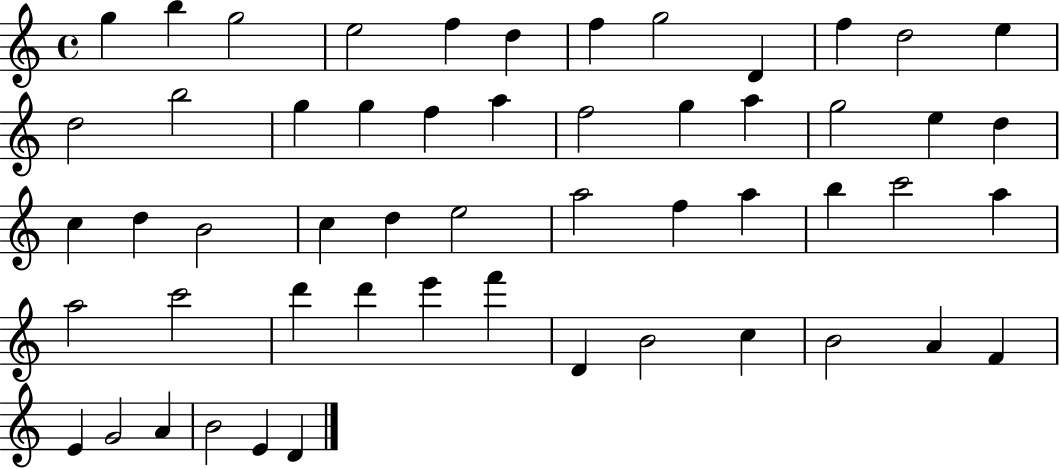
G5/q B5/q G5/h E5/h F5/q D5/q F5/q G5/h D4/q F5/q D5/h E5/q D5/h B5/h G5/q G5/q F5/q A5/q F5/h G5/q A5/q G5/h E5/q D5/q C5/q D5/q B4/h C5/q D5/q E5/h A5/h F5/q A5/q B5/q C6/h A5/q A5/h C6/h D6/q D6/q E6/q F6/q D4/q B4/h C5/q B4/h A4/q F4/q E4/q G4/h A4/q B4/h E4/q D4/q